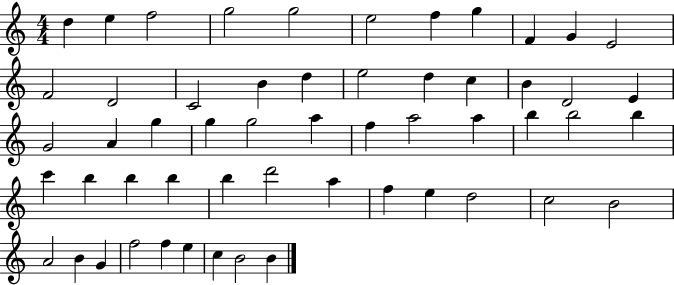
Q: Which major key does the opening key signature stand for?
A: C major